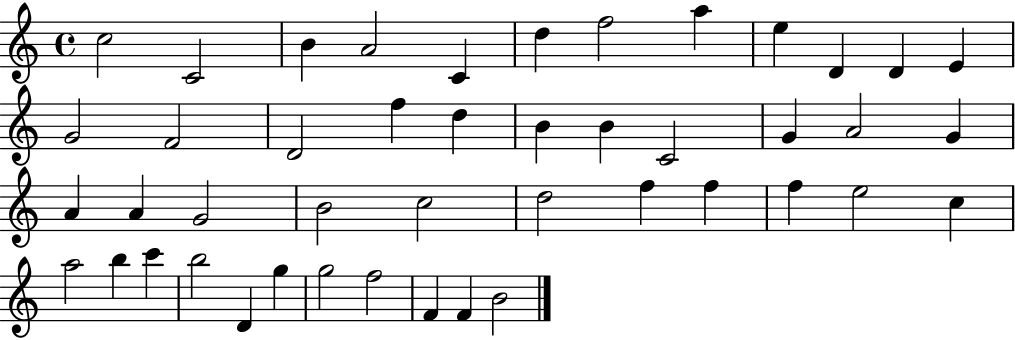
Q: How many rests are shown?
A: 0